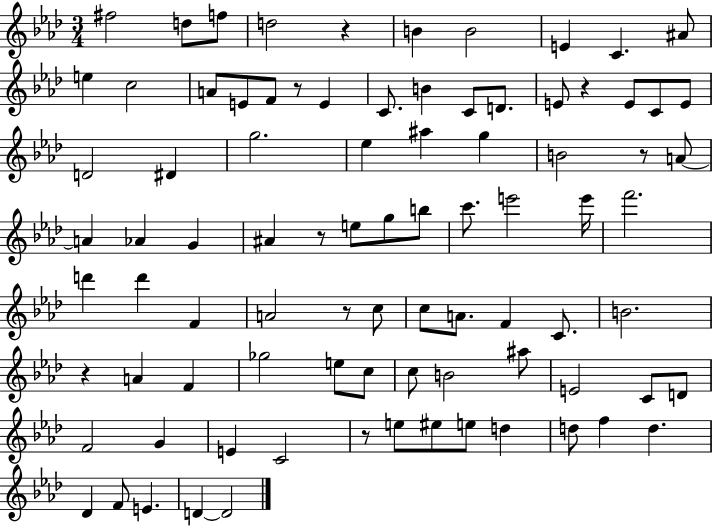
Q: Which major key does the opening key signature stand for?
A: Ab major